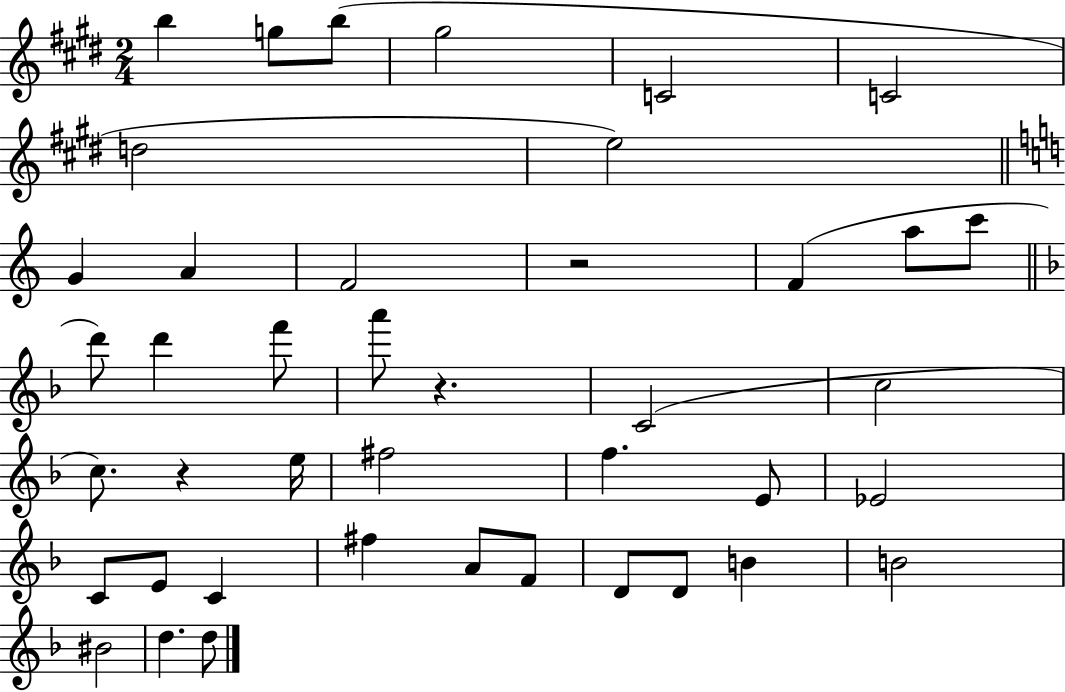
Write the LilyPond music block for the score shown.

{
  \clef treble
  \numericTimeSignature
  \time 2/4
  \key e \major
  b''4 g''8 b''8( | gis''2 | c'2 | c'2 | \break d''2 | e''2) | \bar "||" \break \key a \minor g'4 a'4 | f'2 | r2 | f'4( a''8 c'''8 | \break \bar "||" \break \key d \minor d'''8) d'''4 f'''8 | a'''8 r4. | c'2( | c''2 | \break c''8.) r4 e''16 | fis''2 | f''4. e'8 | ees'2 | \break c'8 e'8 c'4 | fis''4 a'8 f'8 | d'8 d'8 b'4 | b'2 | \break bis'2 | d''4. d''8 | \bar "|."
}